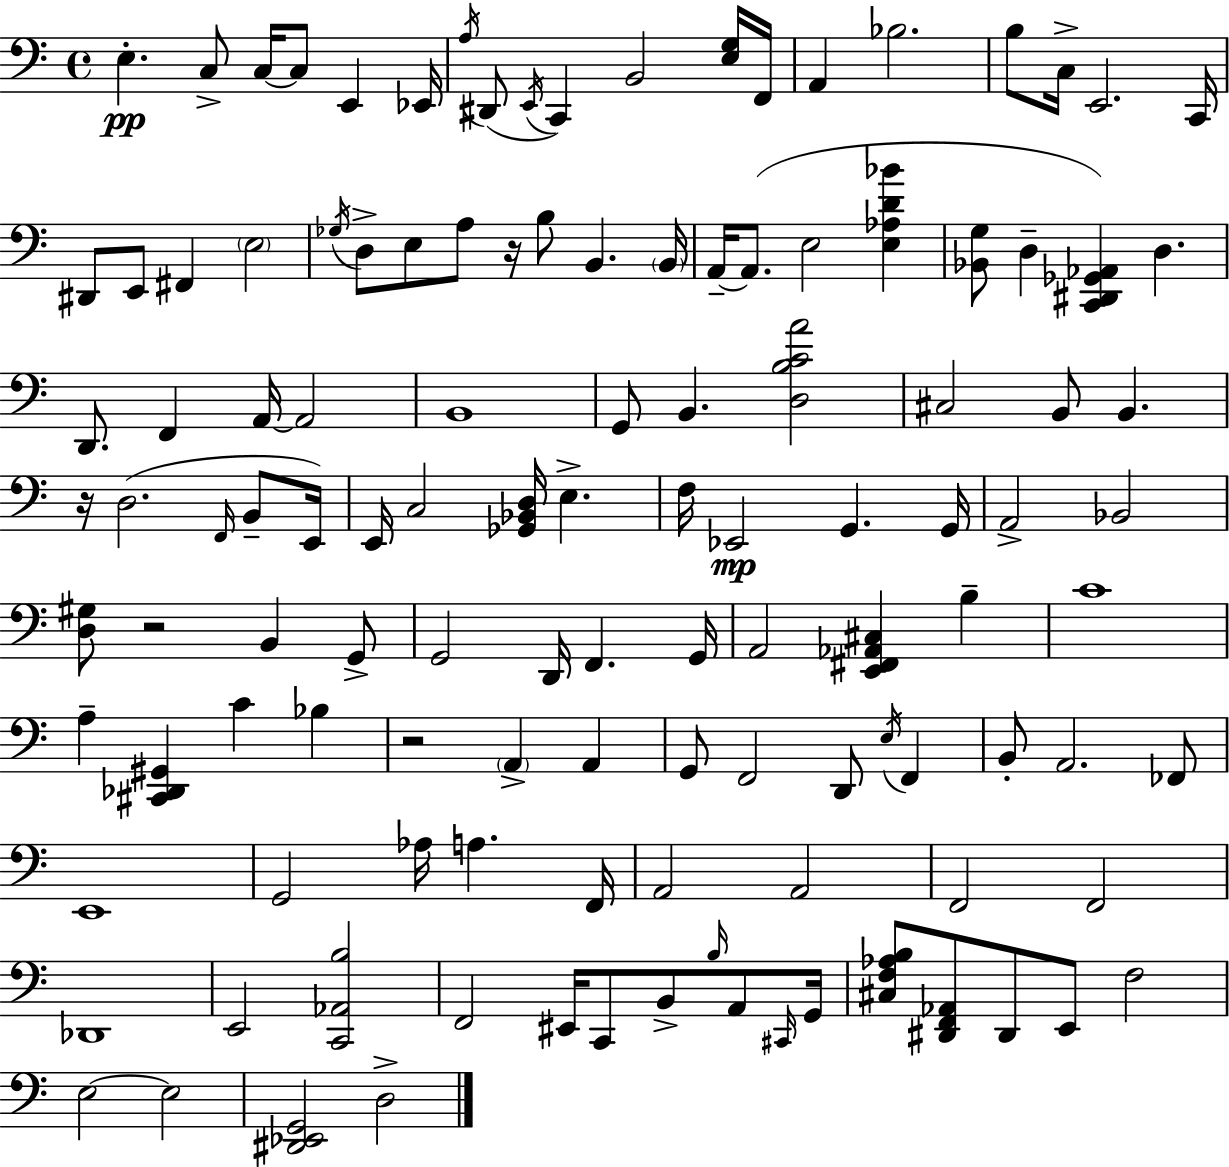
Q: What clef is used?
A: bass